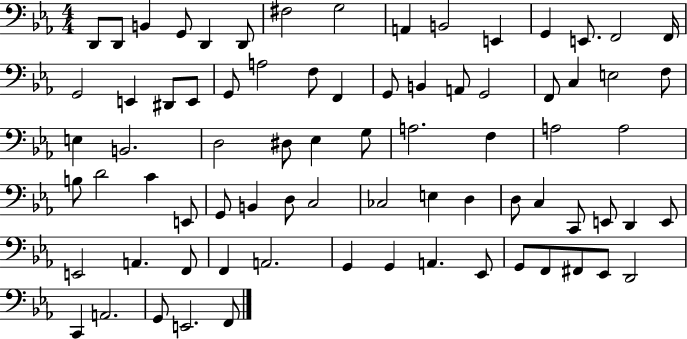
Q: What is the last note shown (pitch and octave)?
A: F2